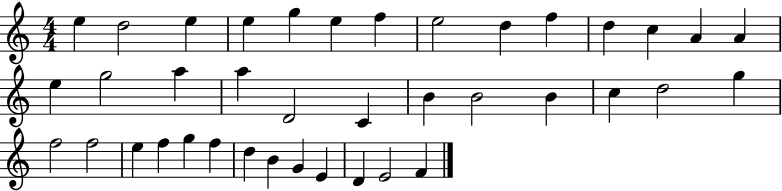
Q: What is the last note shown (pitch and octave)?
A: F4